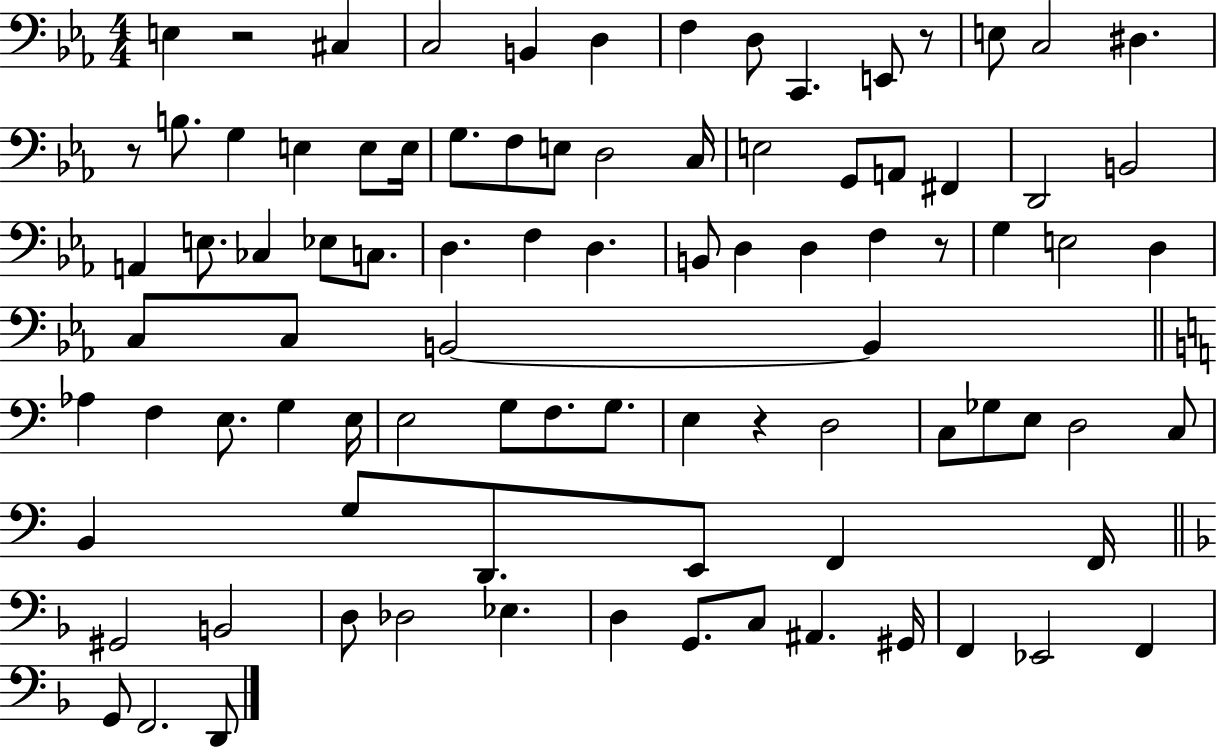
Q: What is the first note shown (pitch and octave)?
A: E3